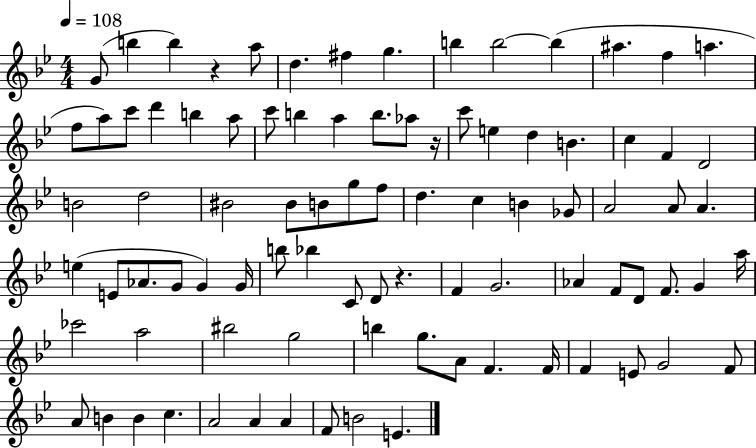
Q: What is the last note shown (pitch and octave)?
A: E4